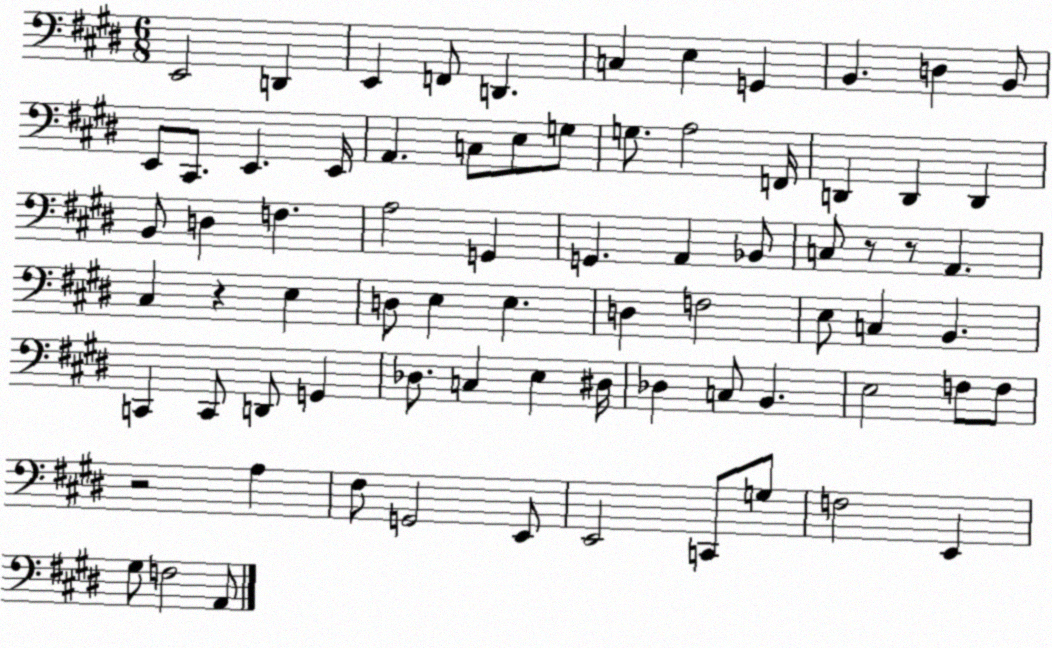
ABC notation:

X:1
T:
M:6/8
L:1/8
K:E clef=bass
E,,4 =D,,2 | E,,2 =F,, =D,,3 | =C,2 E,2 =G,,2 | B,,3 =D,2 B,, |
E,, C,,3/2 E,,3 E,,/2 | A,,3 =C, E, =G, | =G,3/2 A,4 =F,,/2 | =D,,2 =D,,2 =D,,2 |
B,, =D,2 =F,3 | A,4 =G,,2 | =G,,3 A,,2 _B,, | =C, z z A,,3 |
C,2 z2 E,2 | =D, E,2 E,3 | =D,2 =F,4 | E, =C,2 B,,3 |
=C,,2 =C,, =D,, =G,,2 | _D,3/2 =C,2 E,2 ^D,/2 | _D,2 =C, B,,3 | E,4 =F, =F, |
z4 A,2 | F, =G,,4 E,, | E,,4 =C,, =G, | =F,4 E,,2 |
G, =F,4 A,, |]